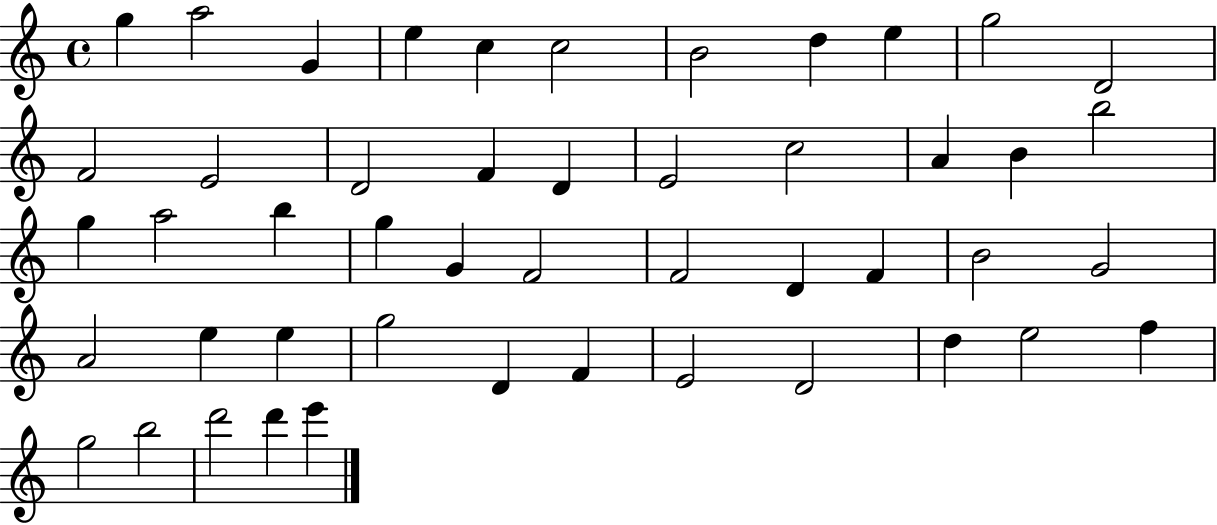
{
  \clef treble
  \time 4/4
  \defaultTimeSignature
  \key c \major
  g''4 a''2 g'4 | e''4 c''4 c''2 | b'2 d''4 e''4 | g''2 d'2 | \break f'2 e'2 | d'2 f'4 d'4 | e'2 c''2 | a'4 b'4 b''2 | \break g''4 a''2 b''4 | g''4 g'4 f'2 | f'2 d'4 f'4 | b'2 g'2 | \break a'2 e''4 e''4 | g''2 d'4 f'4 | e'2 d'2 | d''4 e''2 f''4 | \break g''2 b''2 | d'''2 d'''4 e'''4 | \bar "|."
}